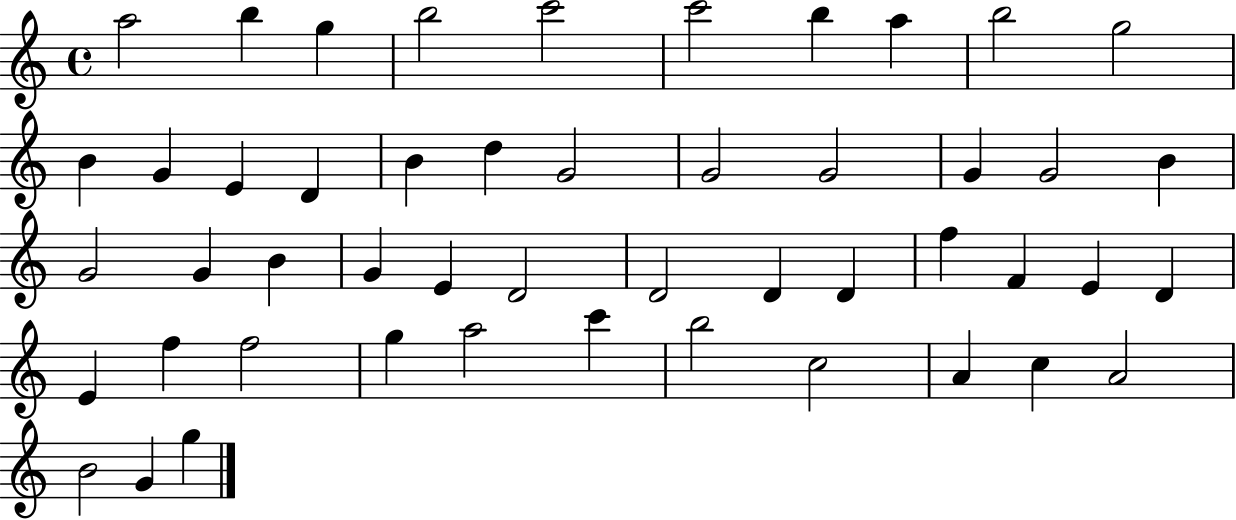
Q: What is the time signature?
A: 4/4